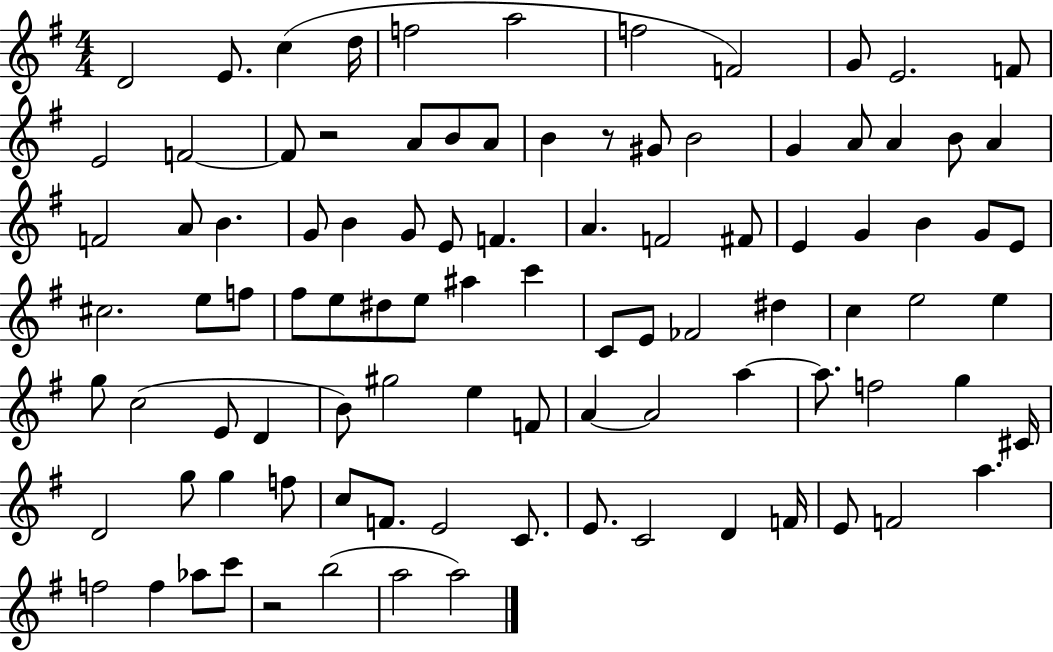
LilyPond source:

{
  \clef treble
  \numericTimeSignature
  \time 4/4
  \key g \major
  d'2 e'8. c''4( d''16 | f''2 a''2 | f''2 f'2) | g'8 e'2. f'8 | \break e'2 f'2~ | f'8 r2 a'8 b'8 a'8 | b'4 r8 gis'8 b'2 | g'4 a'8 a'4 b'8 a'4 | \break f'2 a'8 b'4. | g'8 b'4 g'8 e'8 f'4. | a'4. f'2 fis'8 | e'4 g'4 b'4 g'8 e'8 | \break cis''2. e''8 f''8 | fis''8 e''8 dis''8 e''8 ais''4 c'''4 | c'8 e'8 fes'2 dis''4 | c''4 e''2 e''4 | \break g''8 c''2( e'8 d'4 | b'8) gis''2 e''4 f'8 | a'4~ a'2 a''4~ | a''8. f''2 g''4 cis'16 | \break d'2 g''8 g''4 f''8 | c''8 f'8. e'2 c'8. | e'8. c'2 d'4 f'16 | e'8 f'2 a''4. | \break f''2 f''4 aes''8 c'''8 | r2 b''2( | a''2 a''2) | \bar "|."
}